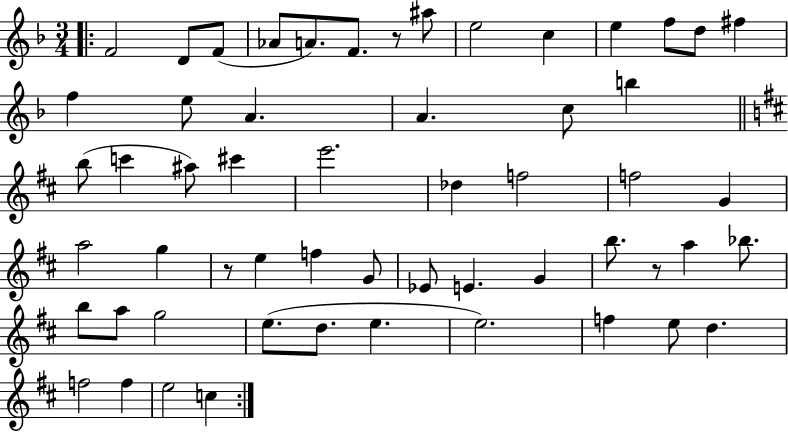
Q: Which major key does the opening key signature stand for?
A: F major